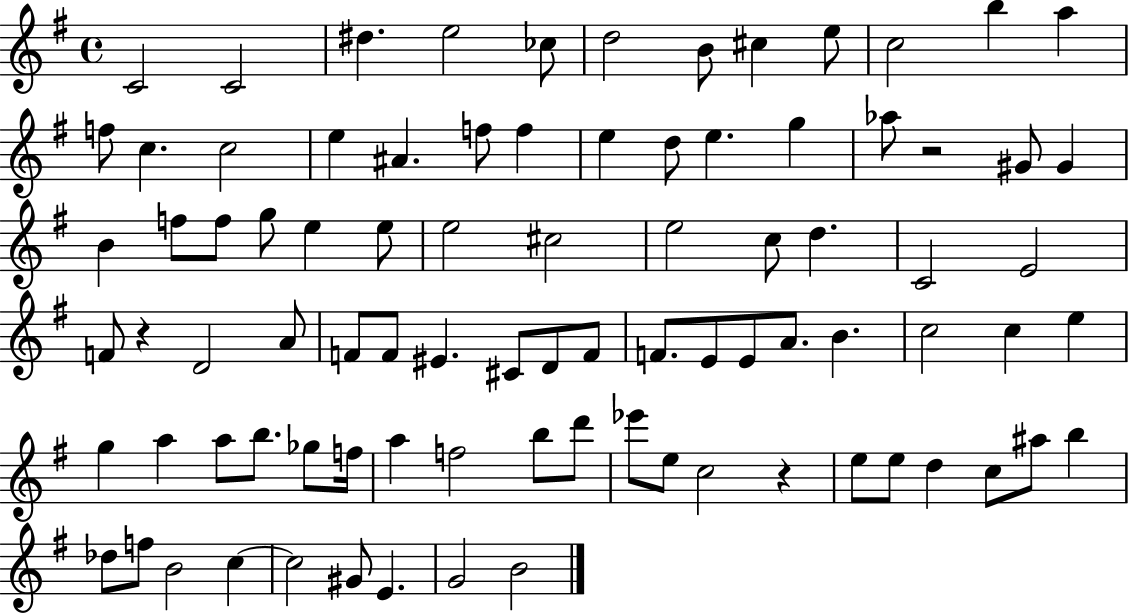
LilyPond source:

{
  \clef treble
  \time 4/4
  \defaultTimeSignature
  \key g \major
  c'2 c'2 | dis''4. e''2 ces''8 | d''2 b'8 cis''4 e''8 | c''2 b''4 a''4 | \break f''8 c''4. c''2 | e''4 ais'4. f''8 f''4 | e''4 d''8 e''4. g''4 | aes''8 r2 gis'8 gis'4 | \break b'4 f''8 f''8 g''8 e''4 e''8 | e''2 cis''2 | e''2 c''8 d''4. | c'2 e'2 | \break f'8 r4 d'2 a'8 | f'8 f'8 eis'4. cis'8 d'8 f'8 | f'8. e'8 e'8 a'8. b'4. | c''2 c''4 e''4 | \break g''4 a''4 a''8 b''8. ges''8 f''16 | a''4 f''2 b''8 d'''8 | ees'''8 e''8 c''2 r4 | e''8 e''8 d''4 c''8 ais''8 b''4 | \break des''8 f''8 b'2 c''4~ | c''2 gis'8 e'4. | g'2 b'2 | \bar "|."
}